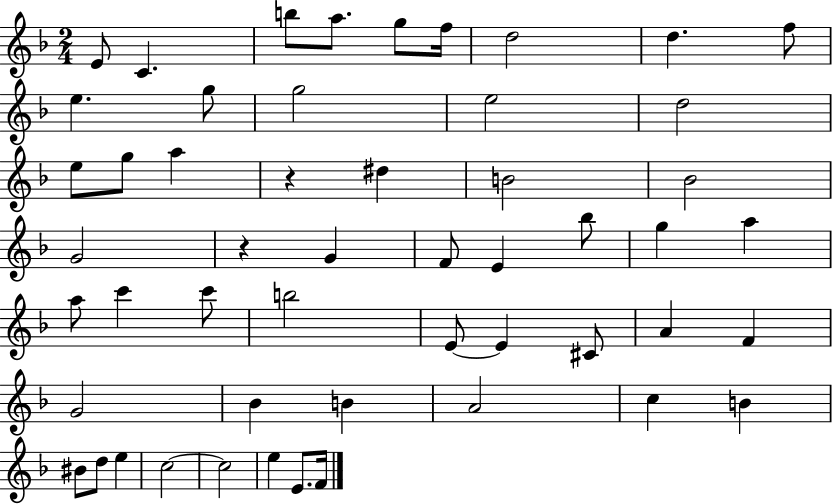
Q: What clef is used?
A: treble